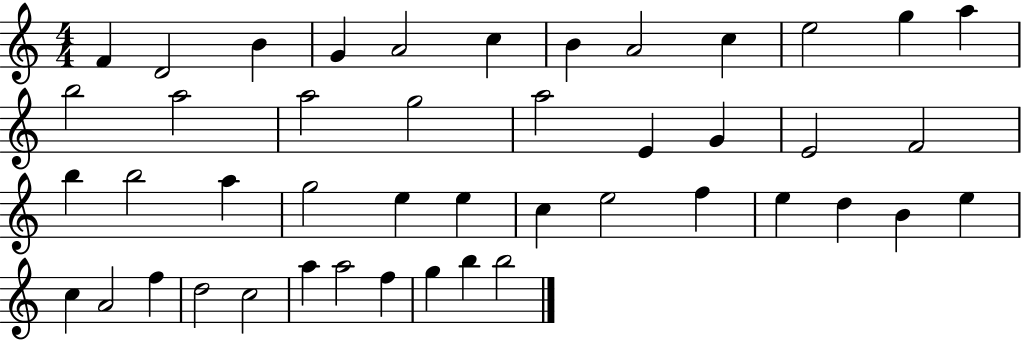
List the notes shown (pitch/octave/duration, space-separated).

F4/q D4/h B4/q G4/q A4/h C5/q B4/q A4/h C5/q E5/h G5/q A5/q B5/h A5/h A5/h G5/h A5/h E4/q G4/q E4/h F4/h B5/q B5/h A5/q G5/h E5/q E5/q C5/q E5/h F5/q E5/q D5/q B4/q E5/q C5/q A4/h F5/q D5/h C5/h A5/q A5/h F5/q G5/q B5/q B5/h